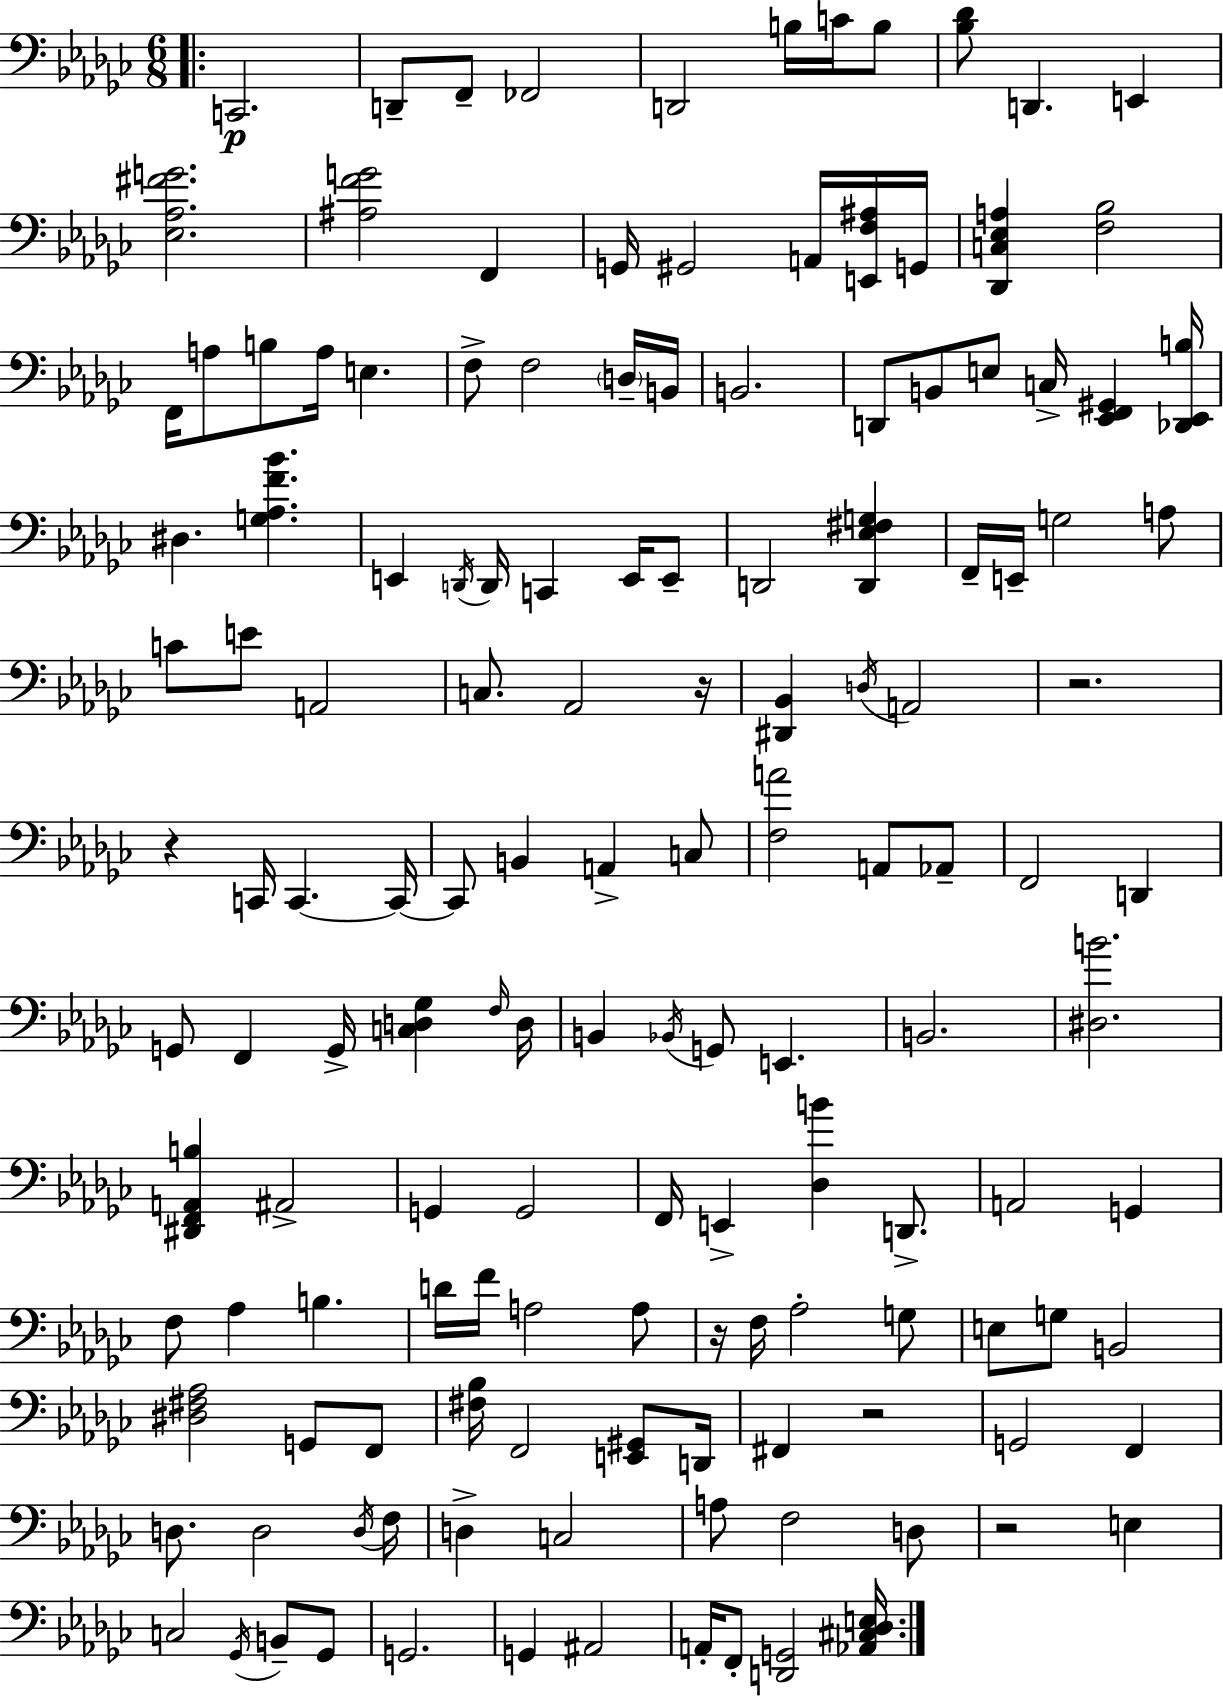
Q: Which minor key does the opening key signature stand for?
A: Eb minor